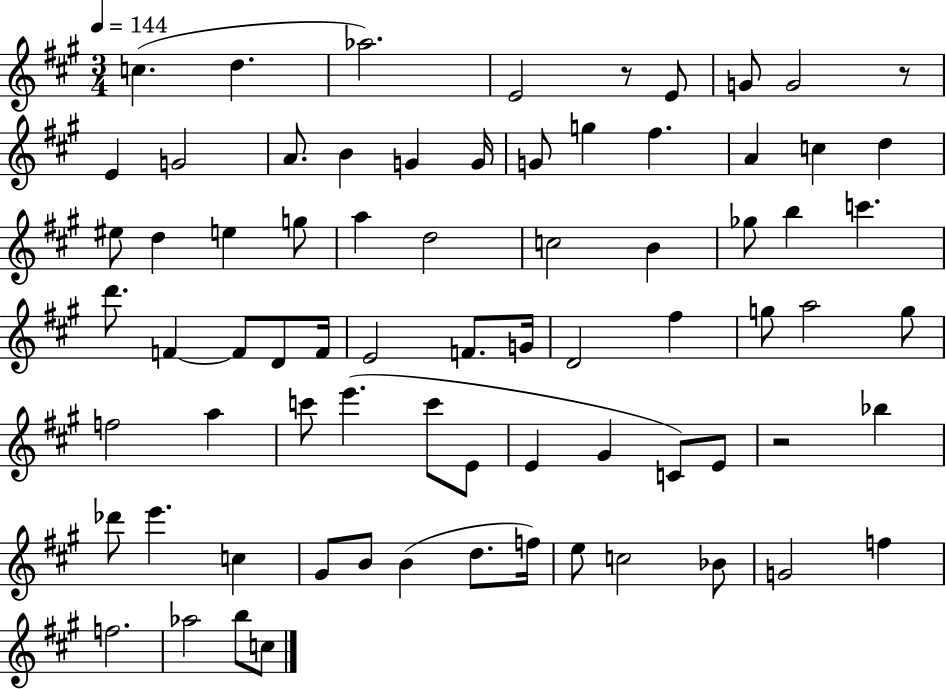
{
  \clef treble
  \numericTimeSignature
  \time 3/4
  \key a \major
  \tempo 4 = 144
  c''4.( d''4. | aes''2.) | e'2 r8 e'8 | g'8 g'2 r8 | \break e'4 g'2 | a'8. b'4 g'4 g'16 | g'8 g''4 fis''4. | a'4 c''4 d''4 | \break eis''8 d''4 e''4 g''8 | a''4 d''2 | c''2 b'4 | ges''8 b''4 c'''4. | \break d'''8. f'4~ f'8 d'8 f'16 | e'2 f'8. g'16 | d'2 fis''4 | g''8 a''2 g''8 | \break f''2 a''4 | c'''8 e'''4.( c'''8 e'8 | e'4 gis'4 c'8) e'8 | r2 bes''4 | \break des'''8 e'''4. c''4 | gis'8 b'8 b'4( d''8. f''16) | e''8 c''2 bes'8 | g'2 f''4 | \break f''2. | aes''2 b''8 c''8 | \bar "|."
}